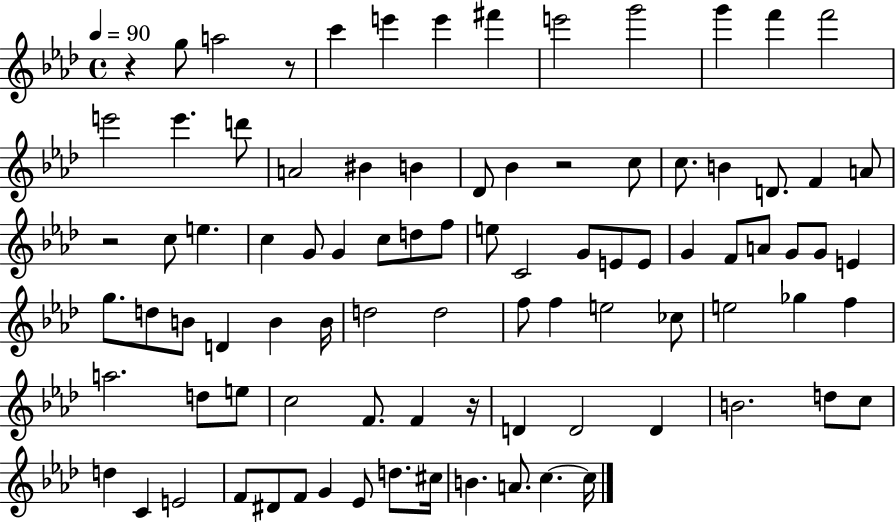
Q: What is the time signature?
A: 4/4